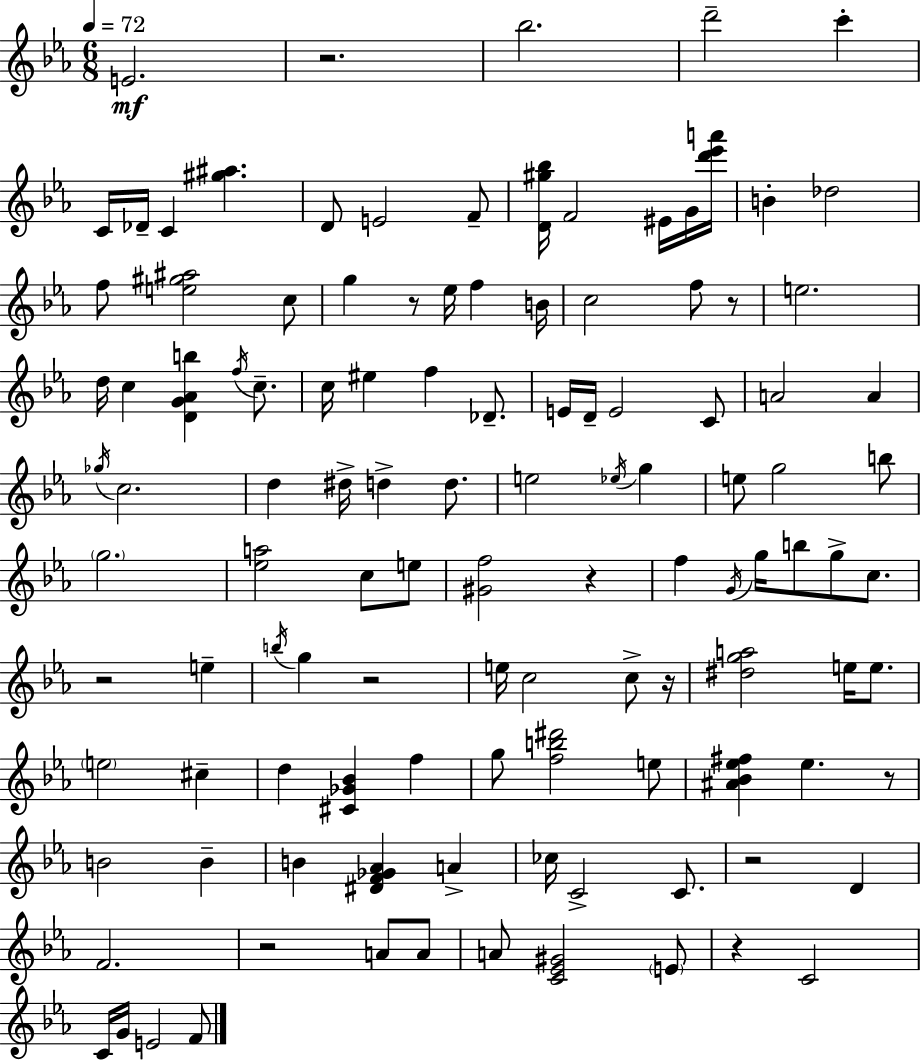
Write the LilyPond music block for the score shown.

{
  \clef treble
  \numericTimeSignature
  \time 6/8
  \key ees \major
  \tempo 4 = 72
  e'2.\mf | r2. | bes''2. | d'''2-- c'''4-. | \break c'16 des'16-- c'4 <gis'' ais''>4. | d'8 e'2 f'8-- | <d' gis'' bes''>16 f'2 eis'16 g'16 <d''' ees''' a'''>16 | b'4-. des''2 | \break f''8 <e'' gis'' ais''>2 c''8 | g''4 r8 ees''16 f''4 b'16 | c''2 f''8 r8 | e''2. | \break d''16 c''4 <d' g' aes' b''>4 \acciaccatura { f''16 } c''8.-- | c''16 eis''4 f''4 des'8.-- | e'16 d'16-- e'2 c'8 | a'2 a'4 | \break \acciaccatura { ges''16 } c''2. | d''4 dis''16-> d''4-> d''8. | e''2 \acciaccatura { ees''16 } g''4 | e''8 g''2 b''8 | \break \parenthesize g''2. | <ees'' a''>2 c''8 e''8 | <gis' f''>2 r4 | f''4 \acciaccatura { g'16 } g''16 b''8 g''8-> c''8. | \break r2 e''4-- | \acciaccatura { b''16 } g''4 r2 | e''16 c''2 c''8-> r16 | <dis'' g'' a''>2 e''16 e''8. | \break \parenthesize e''2 cis''4-- | d''4 <cis' ges' bes'>4 f''4 | g''8 <f'' b'' dis'''>2 e''8 | <ais' bes' ees'' fis''>4 ees''4. r8 | \break b'2 b'4-- | b'4 <dis' f' ges' aes'>4 a'4-> | ces''16 c'2-> c'8. | r2 d'4 | \break f'2. | r2 a'8 a'8 | a'8 <c' ees' gis'>2 \parenthesize e'8 | r4 c'2 | \break c'16 g'16 e'2 f'8 | \bar "|."
}